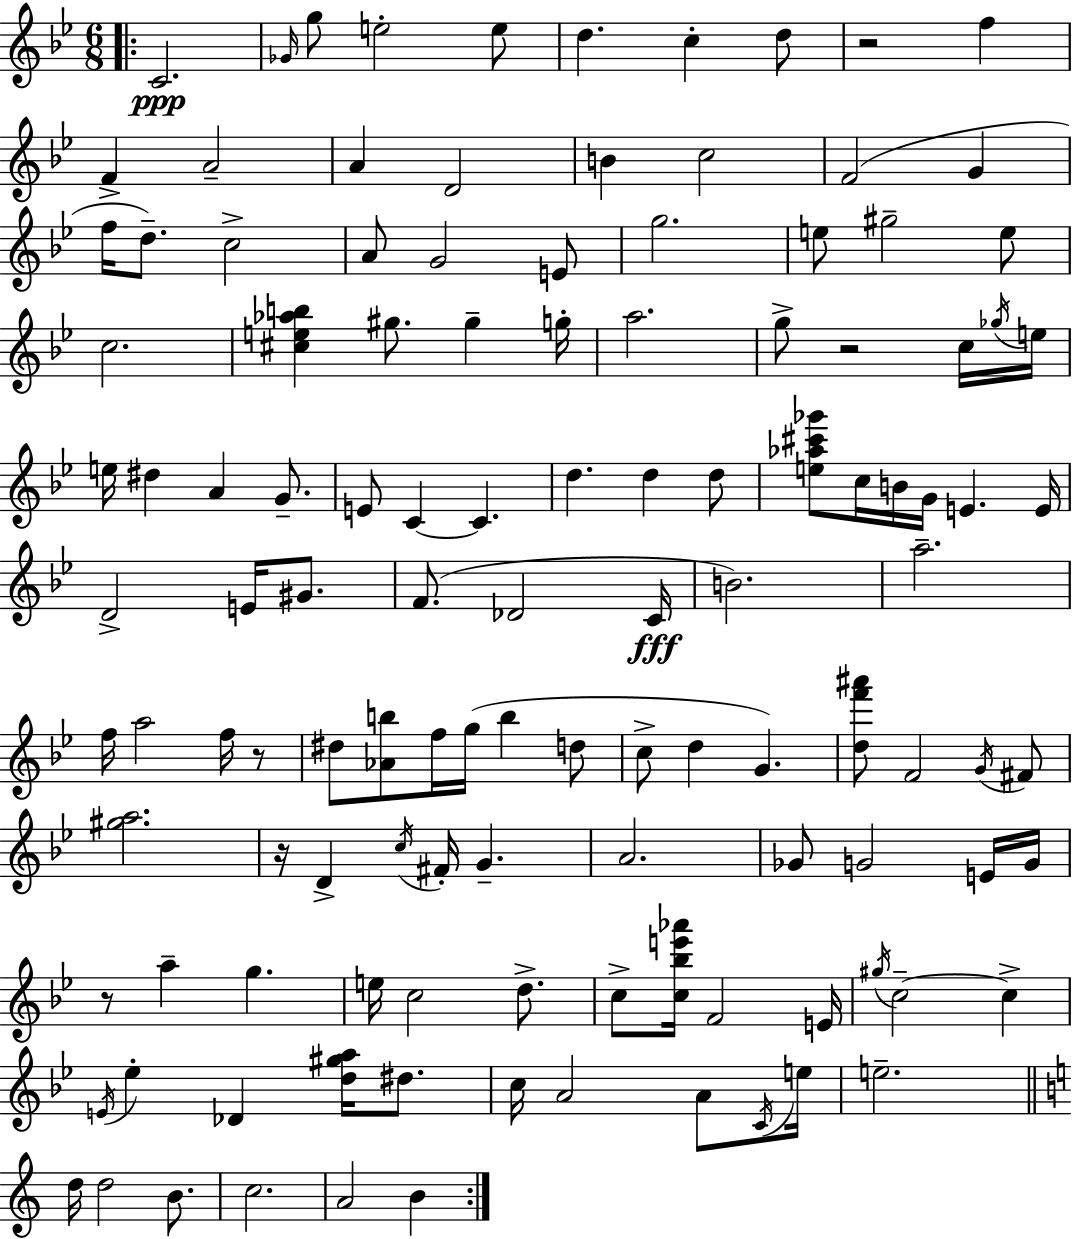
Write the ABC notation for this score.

X:1
T:
M:6/8
L:1/8
K:Bb
|: !ppp!C6 | {_G/2} =g .=e4 =e | d3 .c2 d | z4 f2 |
!accent!F2 !tenuto!A4 | A2 D4 | =B2 c4 | (F4 G2 |
f/2 !tenuto!d3/2) !accent!c4 | A G4 =E | g6 | =e !tenuto!^g4 =e |
c6 | [^c=e_a=b]2 ^g3/2 !tenuto!^g2 .=g/2 | a6 | !accent!g z4 c/2 {/_g/2} =e/2 |
=e/2 ^d2 A2 !tenuto!G3/2 | =E C2- C3 | d3 d2 d | [=e_a^c'_g'] =c/2 =B/2 =G/2 =E3 =E/2 |
!accent!D4 =E/2 ^G3/2 | (F3/2 _D4 !fff!C/2 | =B6) | !tenuto!a6 |
f/2 a4 f/2 z | ^d [_A=b] f/2 (g/2 =b2 =d | !accent!c d2 G3) | [df'^a'] F4 {/G/2} ^F |
[^ga]6 | z/2 !accent!D2 {/c/2} .^F/2 !tenuto!G3 | A6 | _G =G4 =E/2 =G/2 |
z !tenuto!a2 g3 | =e/2 c4 !accent!d3/2 | !accent!c [cb=e'_a']/2 F4 =E/2 | {/^g/2} !tenuto!c4- !accent!c2 |
{/=E/2} ._e2 _D2 [=d^ga]/2 ^d3/2 | c/2 A4 A {/C/2} =e/2 | !tenuto!=e6 ||
K:C
d/2 d4 B3/2 | c6 | A4 B2 :|